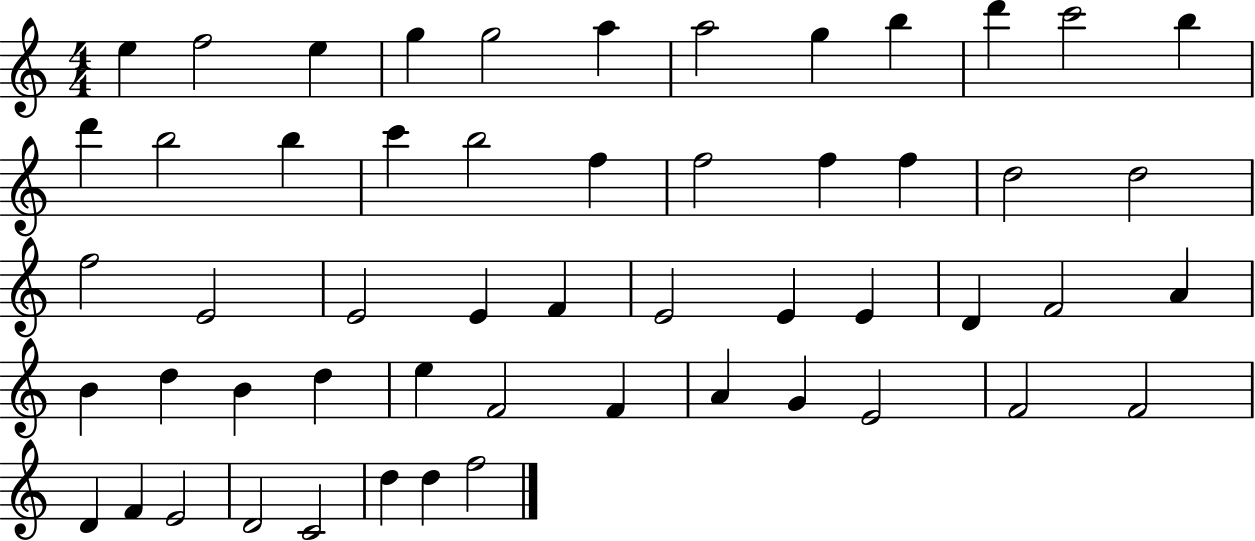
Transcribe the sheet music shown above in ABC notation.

X:1
T:
M:4/4
L:1/8
K:C
e2 f4 e2 | g2 g4 a2 | a4 g2 b2 | d'2 c'4 b2 |
d'2 b4 b2 | c'2 b4 f2 | f4 f2 f2 | d4 d4 |
f4 E4 | E4 E2 F2 | E4 E2 E2 | D2 F4 A2 |
B2 d2 B2 d2 | e2 F4 F2 | A2 G2 E4 | F4 F4 |
D2 F2 E4 | D4 C4 | d2 d2 f4 |]